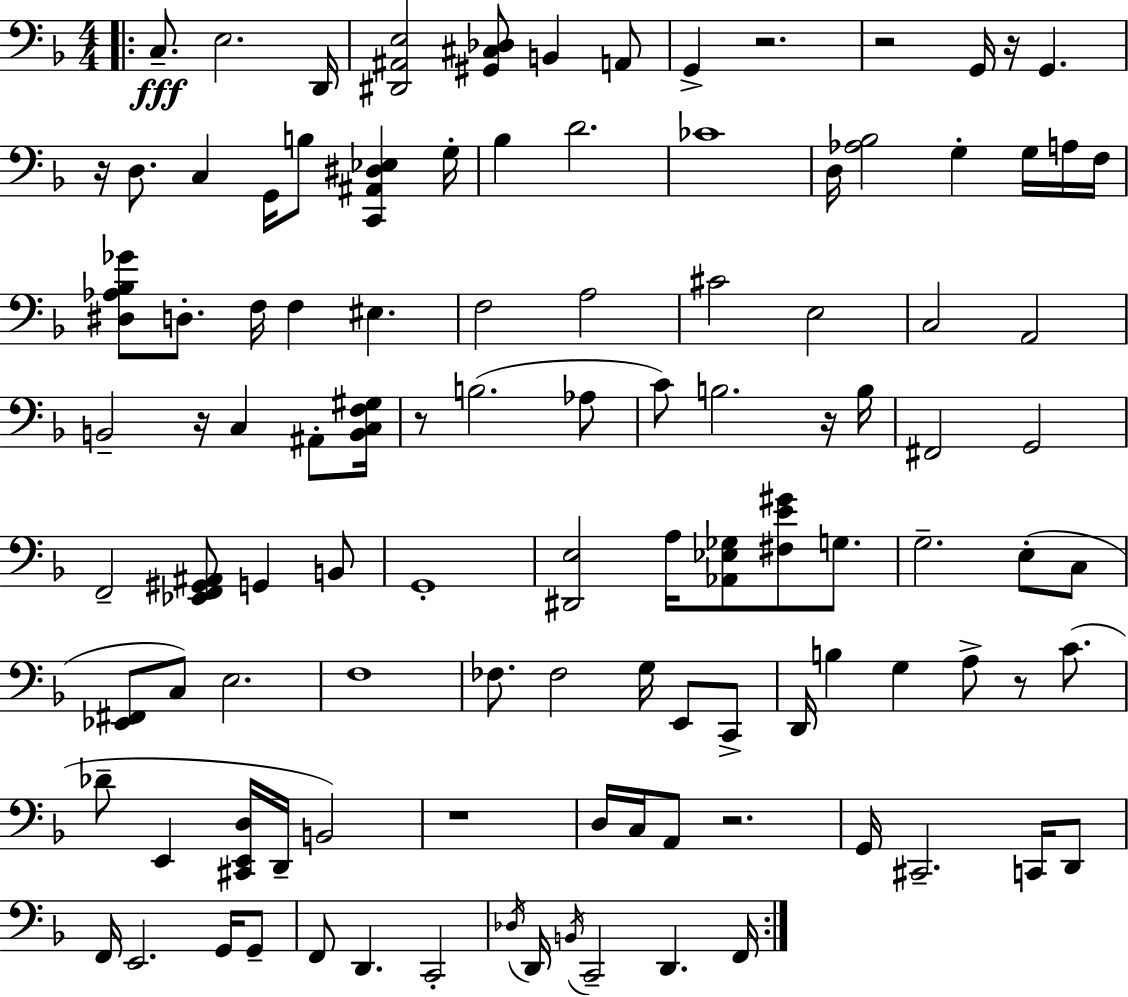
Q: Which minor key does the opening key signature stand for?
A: D minor